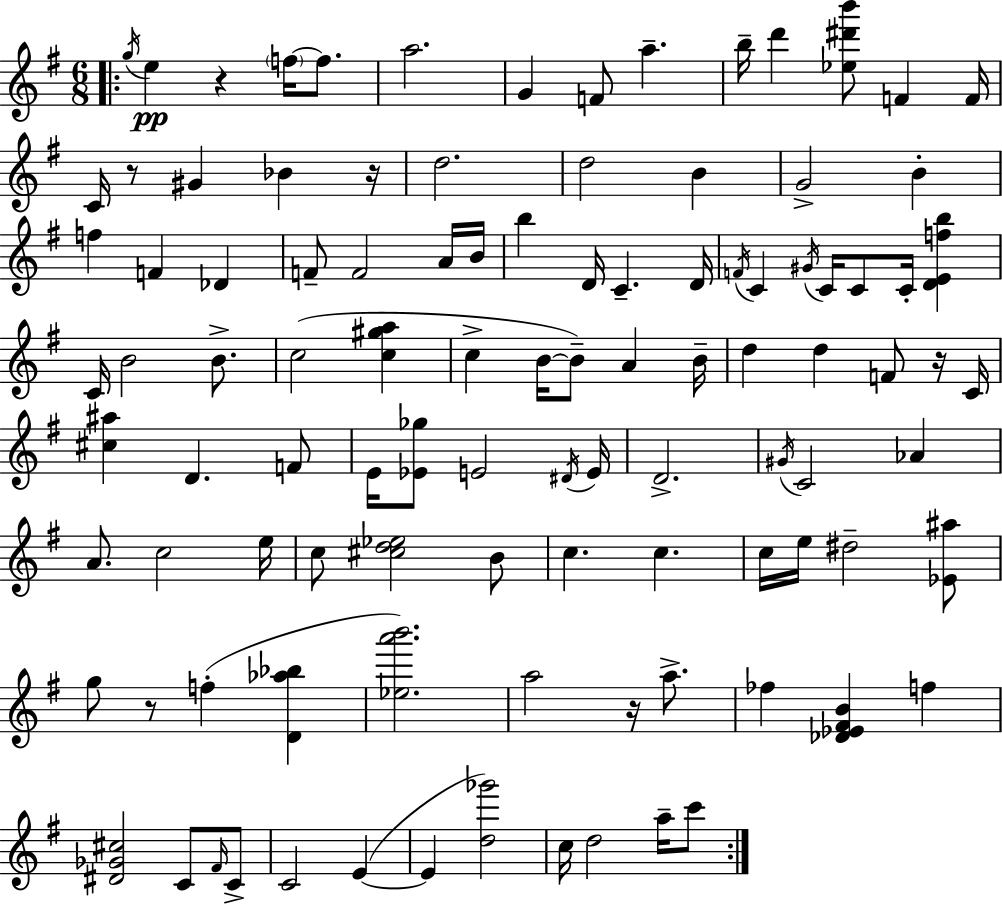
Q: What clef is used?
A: treble